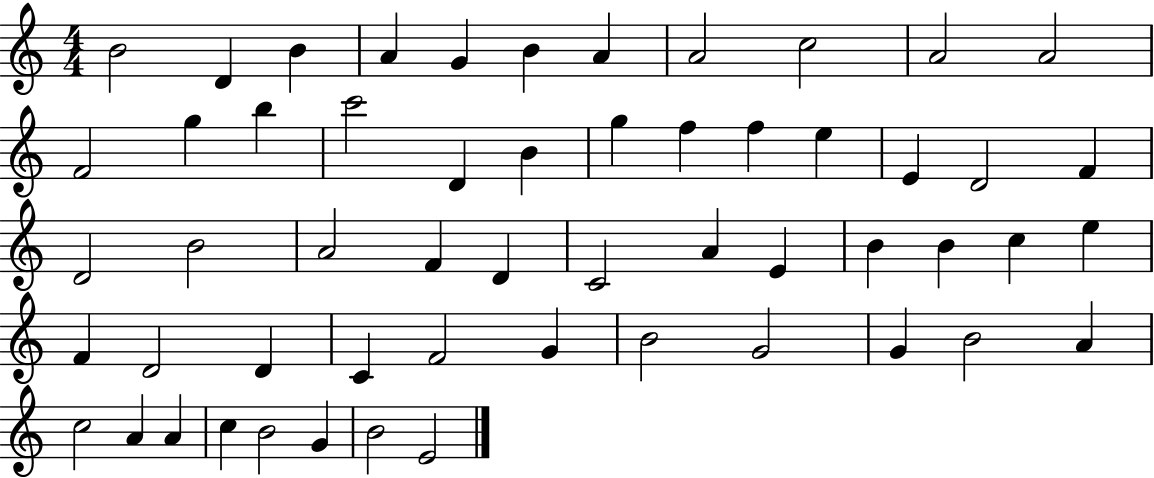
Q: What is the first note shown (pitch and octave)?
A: B4